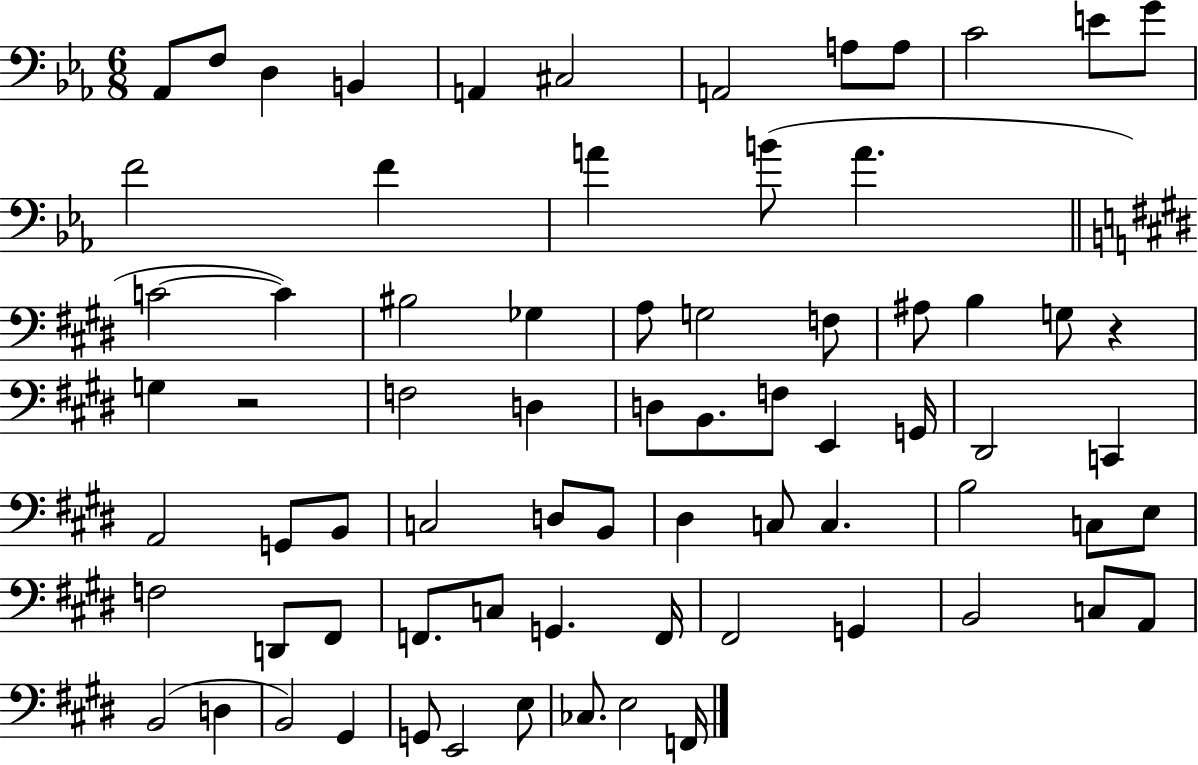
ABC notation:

X:1
T:
M:6/8
L:1/8
K:Eb clef=bass
A,, F, D,2 =B,,2 | =A,,2 ^C,4 | =A,,4 =A, =A, | C4 =E G |
F4 F2 | =A2 (=B =A3 ||
K:E clef=bass
=C4- =C2) | ^B,4 _G,2 | A, =G,4 =F, | ^A, B,2 =G, z2 |
=G,2 z4 | =F,4 =D,2 | =D, B,,3/2 =F, E,,2 =G,,/2 | D,,4 =C,,2 |
A,,4 =G,, B,, | =C,4 =D, B,, | D,2 =C, =C,3 | B,4 =C, E, |
=F,4 =D,, ^F,, | =F,,3/2 =C, =G,,3 =F,,/2 | F,,4 =G,,2 | B,,4 =C, A,, |
(B,,4 =D,2 | B,,4) G,,2 | =G,, E,,4 E, | _C,3/2 E,4 =F,,/2 |]